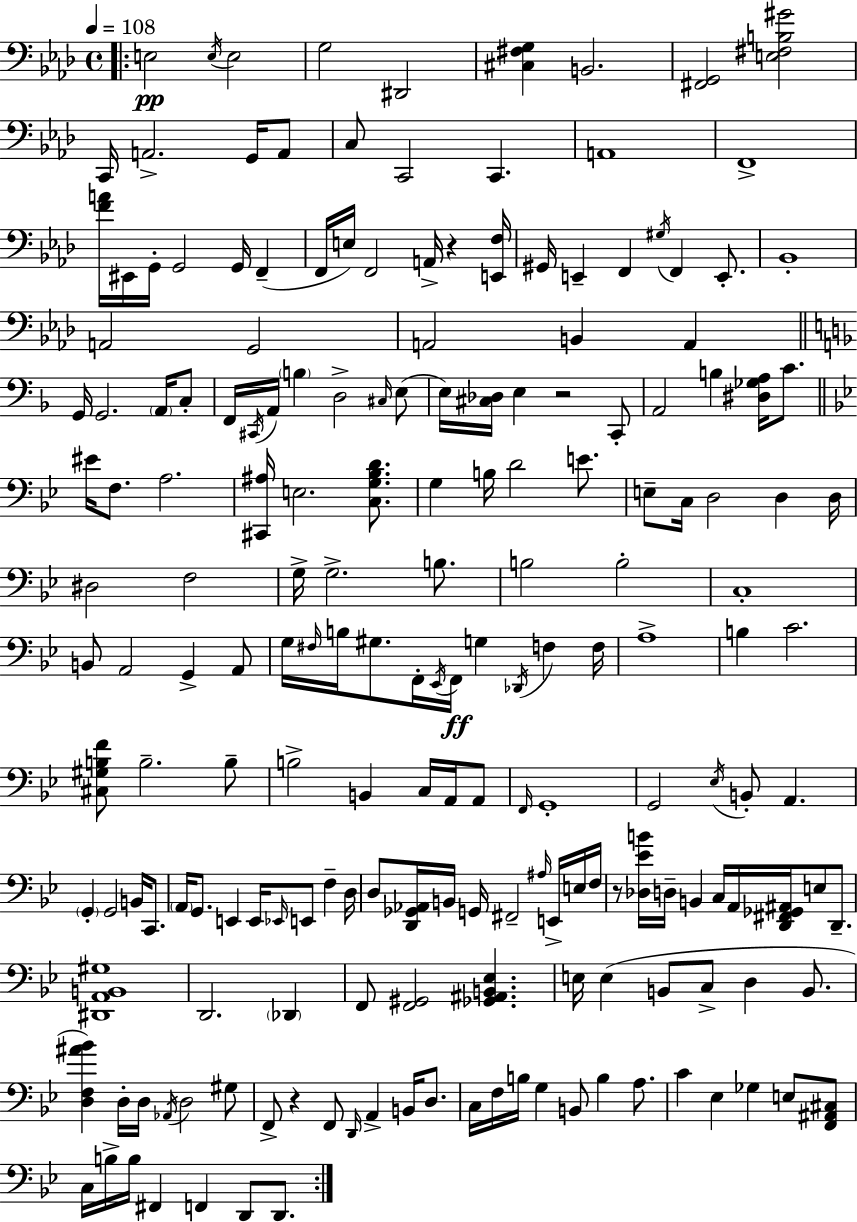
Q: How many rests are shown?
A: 4